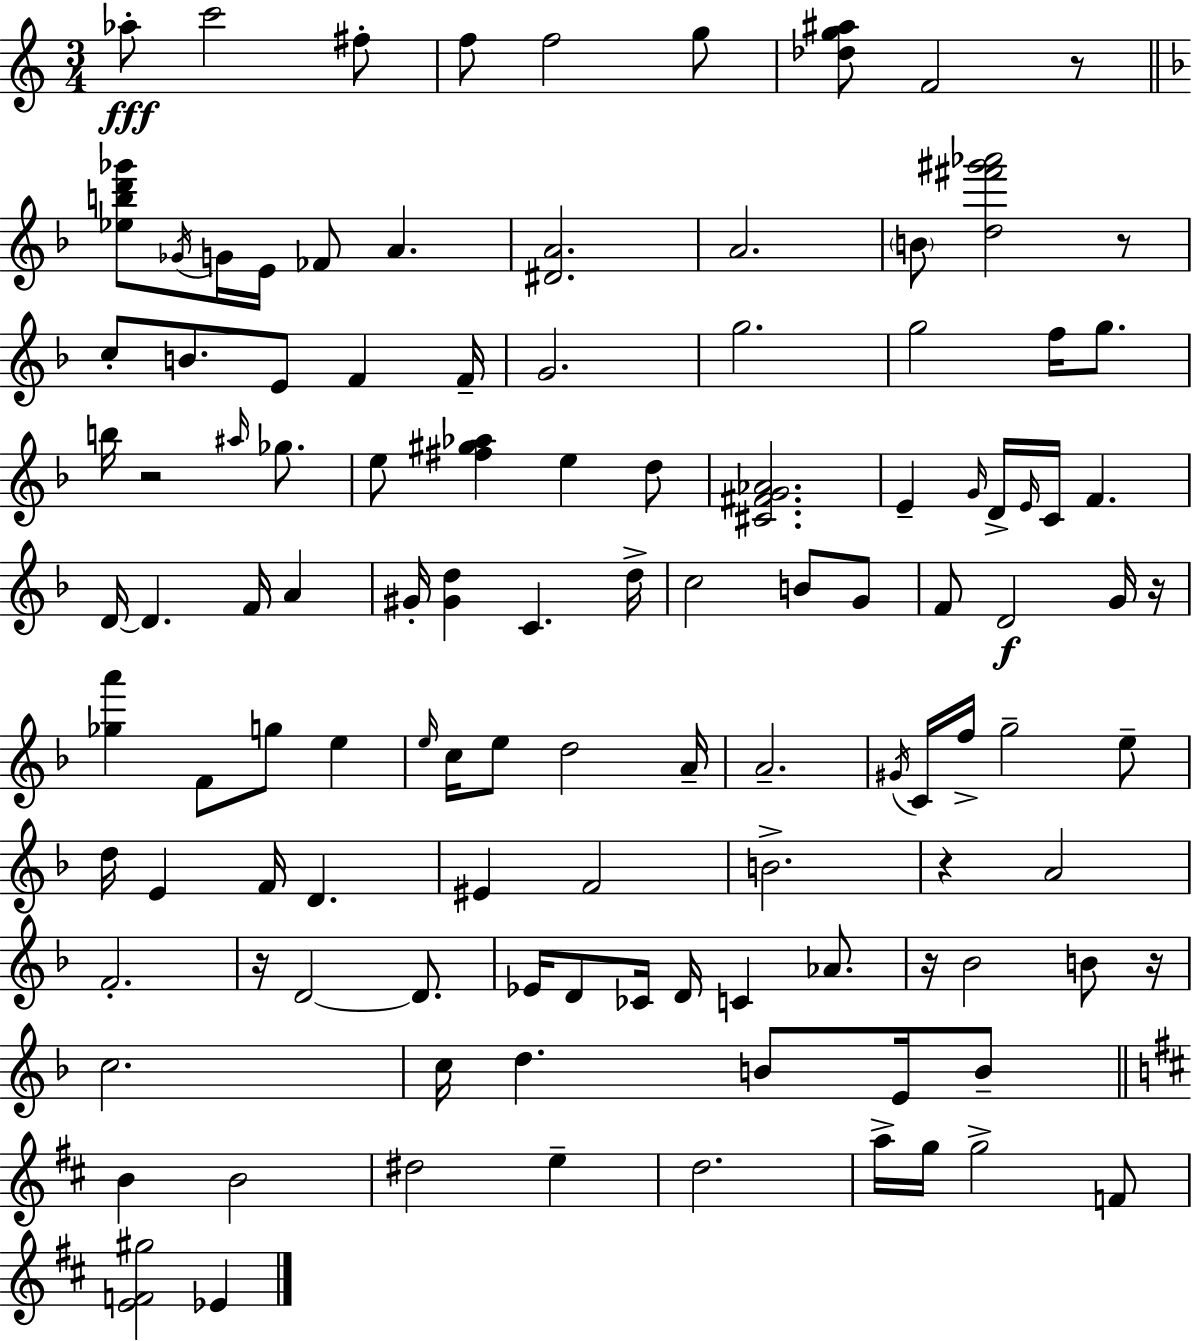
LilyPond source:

{
  \clef treble
  \numericTimeSignature
  \time 3/4
  \key a \minor
  aes''8-.\fff c'''2 fis''8-. | f''8 f''2 g''8 | <des'' g'' ais''>8 f'2 r8 | \bar "||" \break \key f \major <ees'' b'' d''' ges'''>8 \acciaccatura { ges'16 } g'16 e'16 fes'8 a'4. | <dis' a'>2. | a'2. | \parenthesize b'8 <d'' fis''' gis''' aes'''>2 r8 | \break c''8-. b'8. e'8 f'4 f'16-- | g'2. | g''2. | g''2 f''16 g''8. | \break b''16 r2 \grace { ais''16 } ges''8. | e''8 <fis'' gis'' aes''>4 e''4 d''8 | <cis' fis' g' aes'>2. | e'4-- \grace { g'16 } d'16-> \grace { e'16 } c'16 f'4. | \break d'16~ d'4. f'16 a'4 | gis'16-. <gis' d''>4 c'4. d''16-> | c''2 b'8 g'8 | f'8 d'2\f g'16 r16 | \break <ges'' a'''>4 f'8 g''8 e''4 | \grace { e''16 } c''16 e''8 d''2 a'16-- | a'2.-- | \acciaccatura { gis'16 } c'16 f''16-> g''2-- e''8-- | \break d''16 e'4 f'16 d'4. | eis'4 f'2 | b'2.-> | r4 a'2 | \break f'2.-. | r16 d'2~ d'8. | ees'16 d'8 ces'16 d'16 c'4 aes'8. | r16 bes'2 b'8 r16 | \break c''2. | c''16 d''4. b'8 e'16 b'8-- | \bar "||" \break \key d \major b'4 b'2 | dis''2 e''4-- | d''2. | a''16-> g''16 g''2-> f'8 | \break <e' f' gis''>2 ees'4 | \bar "|."
}